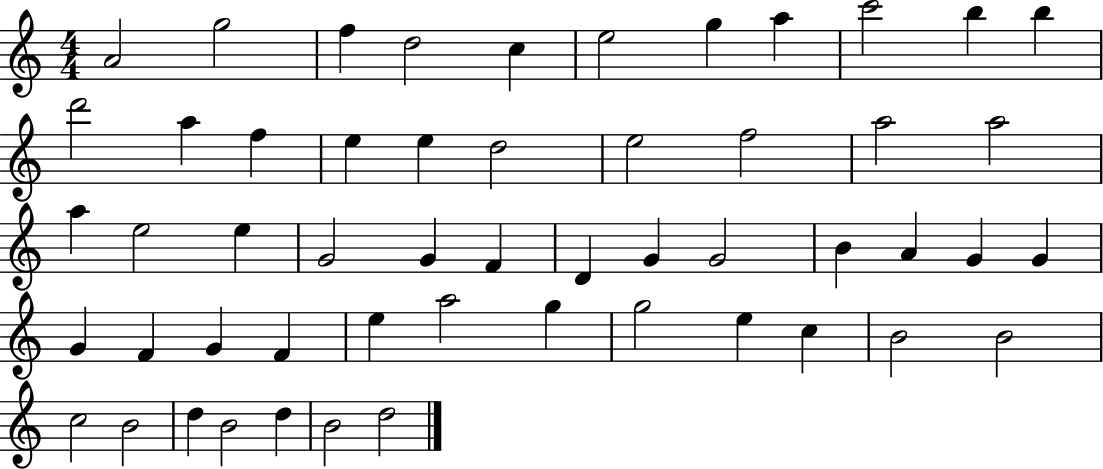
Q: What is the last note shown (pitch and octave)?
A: D5